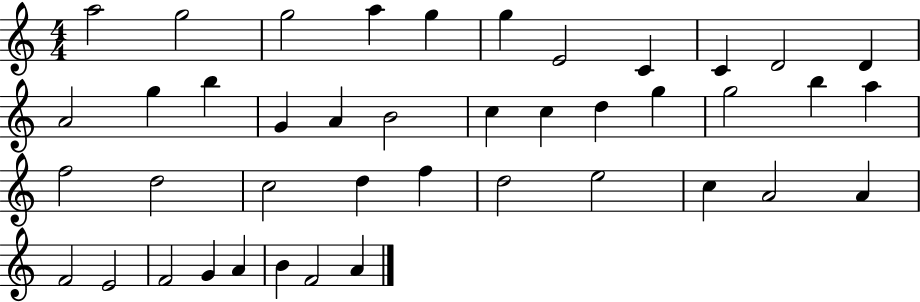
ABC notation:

X:1
T:
M:4/4
L:1/8
K:C
a4 g4 | g4 a2 g2 | g2 E4 C2 | C2 D4 D2 |
A4 g2 b2 | G2 A2 B4 | c2 c2 d2 g2 | g4 b2 a2 |
f4 d4 | c4 d2 f2 | d4 e4 | c2 A4 A2 |
F4 E4 | F4 G2 A2 | B2 F4 A2 |]